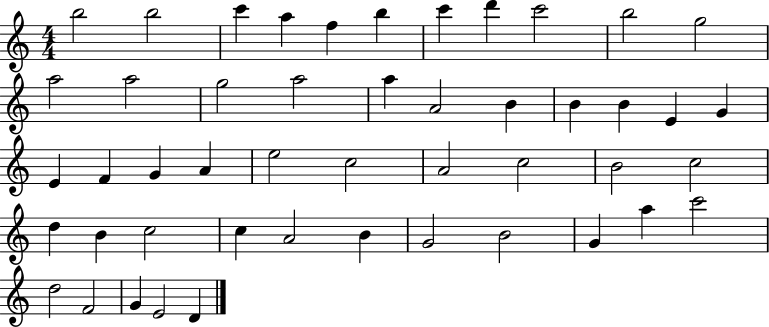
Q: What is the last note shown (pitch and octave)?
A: D4